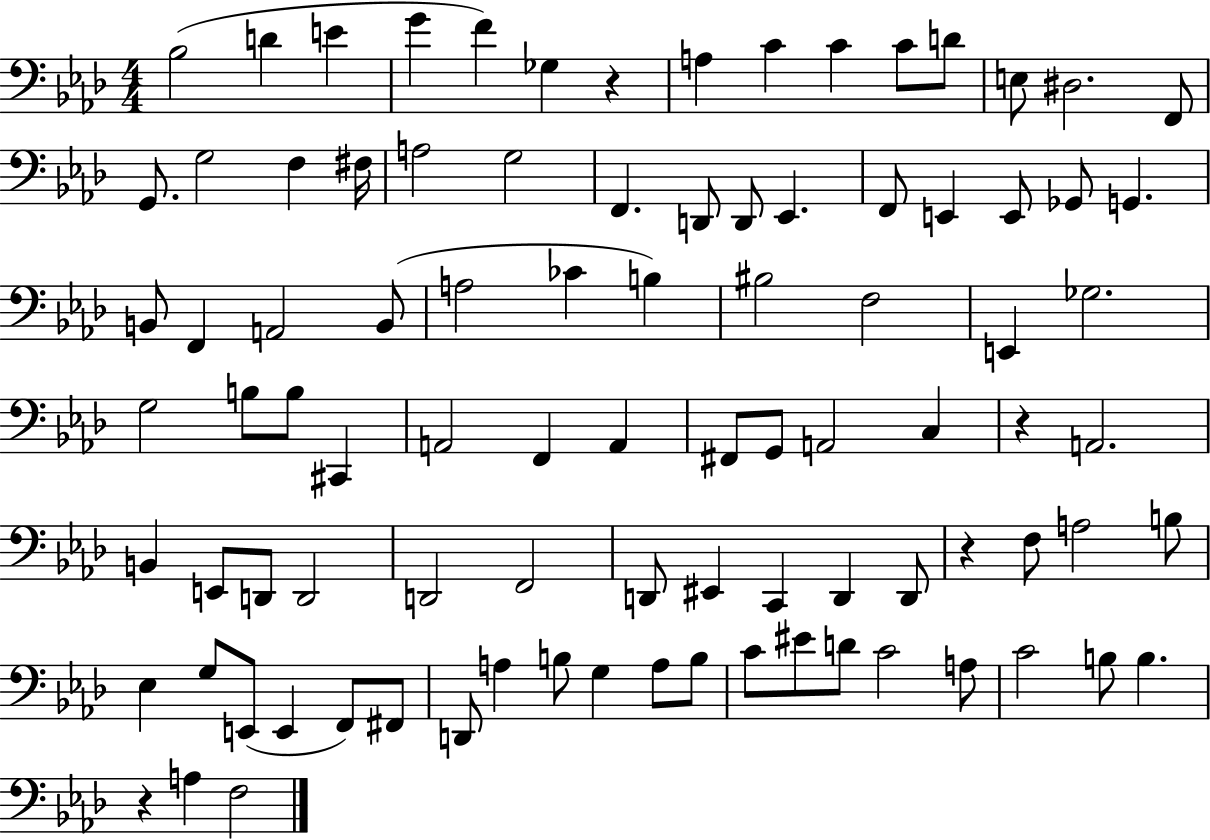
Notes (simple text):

Bb3/h D4/q E4/q G4/q F4/q Gb3/q R/q A3/q C4/q C4/q C4/e D4/e E3/e D#3/h. F2/e G2/e. G3/h F3/q F#3/s A3/h G3/h F2/q. D2/e D2/e Eb2/q. F2/e E2/q E2/e Gb2/e G2/q. B2/e F2/q A2/h B2/e A3/h Cb4/q B3/q B#3/h F3/h E2/q Gb3/h. G3/h B3/e B3/e C#2/q A2/h F2/q A2/q F#2/e G2/e A2/h C3/q R/q A2/h. B2/q E2/e D2/e D2/h D2/h F2/h D2/e E#2/q C2/q D2/q D2/e R/q F3/e A3/h B3/e Eb3/q G3/e E2/e E2/q F2/e F#2/e D2/e A3/q B3/e G3/q A3/e B3/e C4/e E#4/e D4/e C4/h A3/e C4/h B3/e B3/q. R/q A3/q F3/h